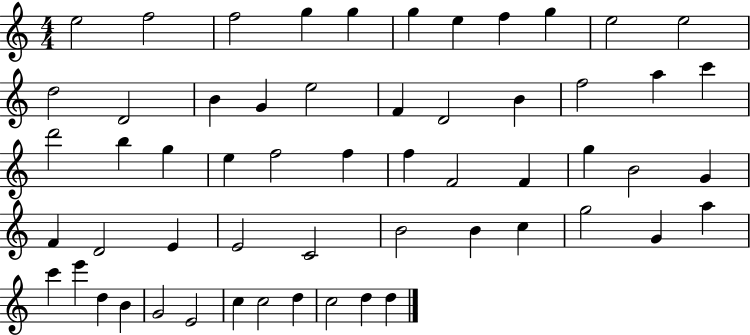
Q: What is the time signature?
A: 4/4